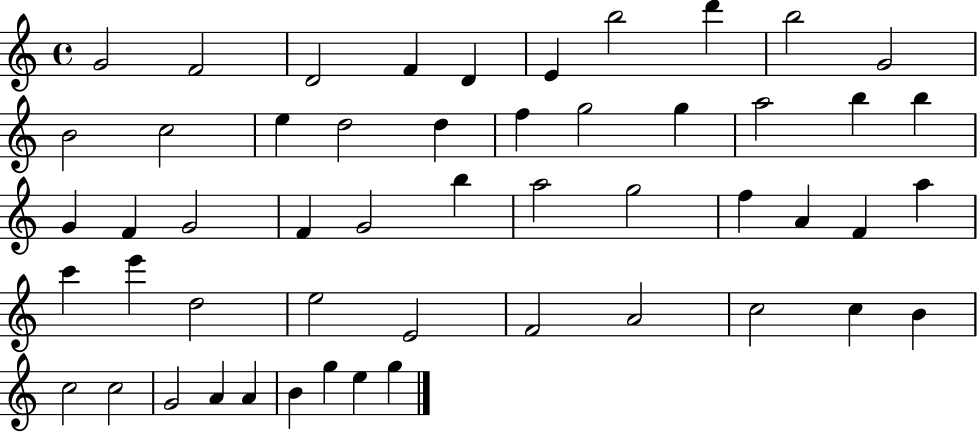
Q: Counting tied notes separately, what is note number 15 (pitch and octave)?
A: D5